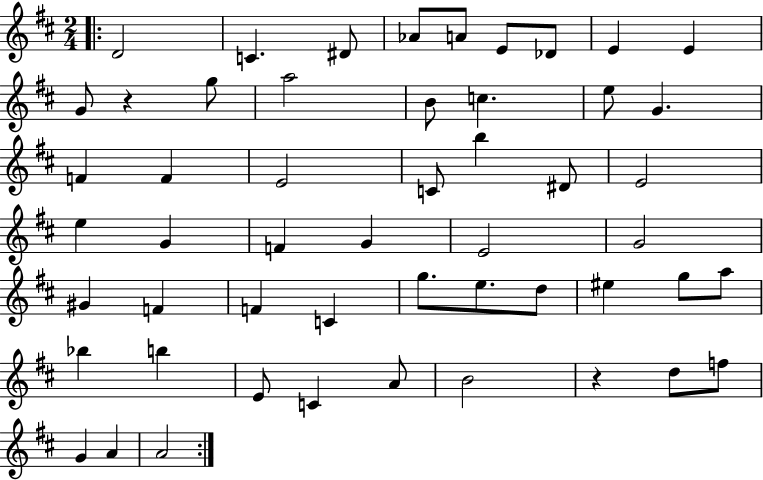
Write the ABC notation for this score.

X:1
T:
M:2/4
L:1/8
K:D
|: D4 | =C3 ^D | _A =A E _D | E2 E2 |
G z2 g | a4 | B =c3 | e G3 |
=F2 =F2 | E4 | =C b2 ^D | E4 |
e2 G2 | =F2 G2 | E4 | G4 |
^G2 =F2 | =F2 =C2 | g3/2 e3/2 d | ^e2 g a |
_b2 =b2 | E =C2 A | B4 | z2 d =f |
G2 A2 | A4 :|